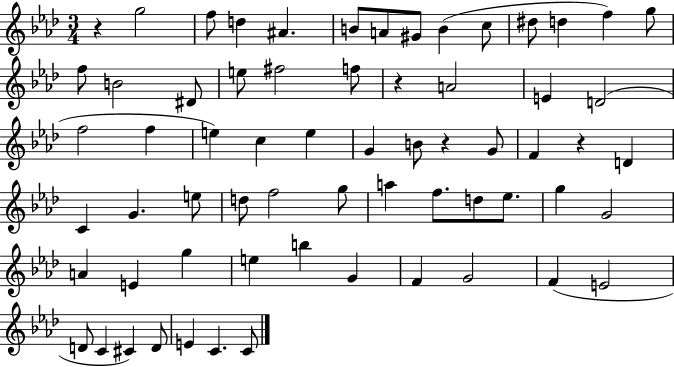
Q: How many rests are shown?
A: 4